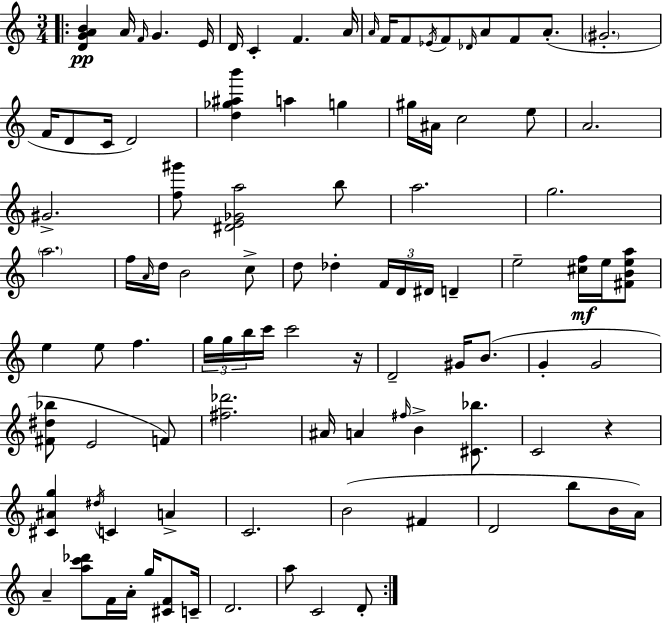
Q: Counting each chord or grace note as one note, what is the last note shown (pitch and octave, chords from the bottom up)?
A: D4